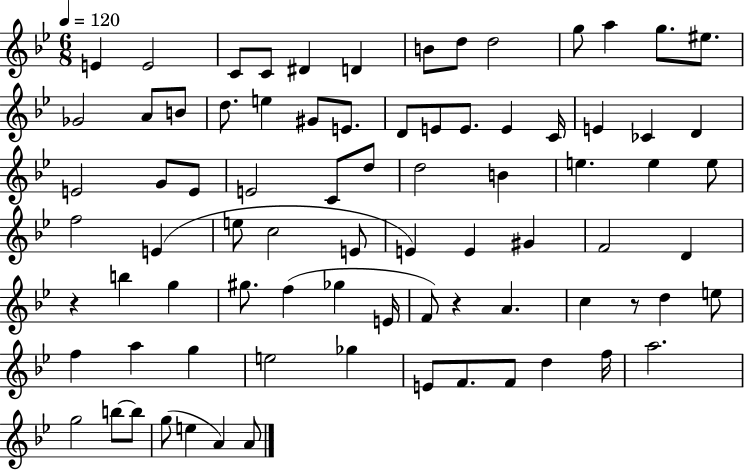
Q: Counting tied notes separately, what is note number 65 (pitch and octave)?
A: Gb5